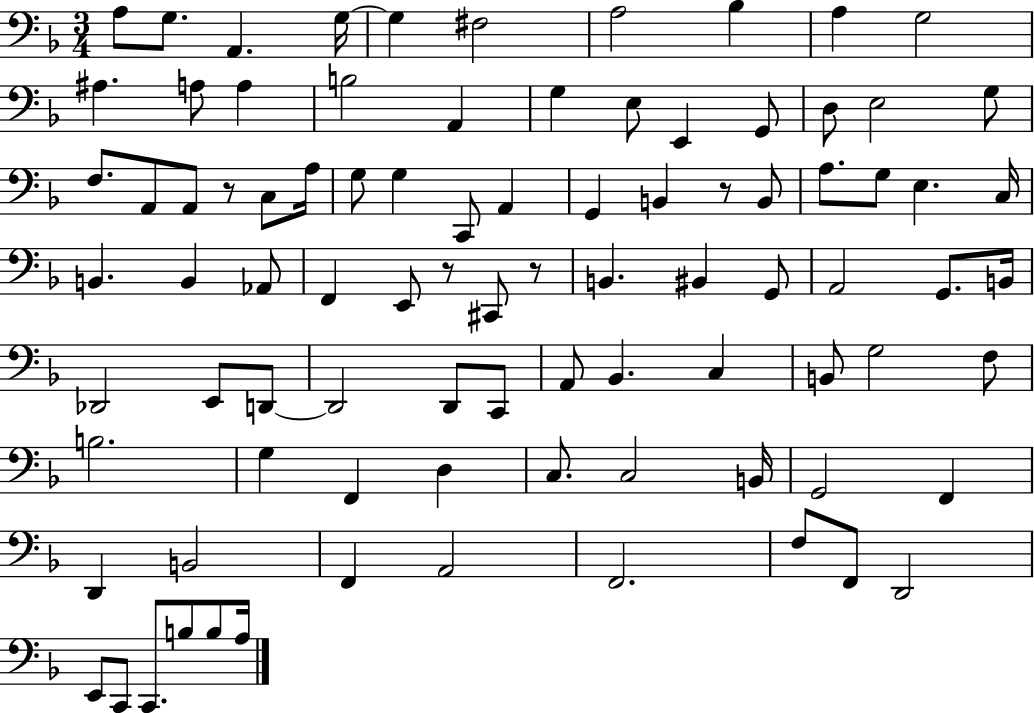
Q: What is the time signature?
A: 3/4